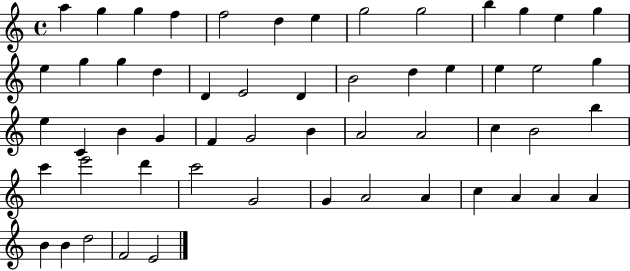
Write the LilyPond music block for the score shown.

{
  \clef treble
  \time 4/4
  \defaultTimeSignature
  \key c \major
  a''4 g''4 g''4 f''4 | f''2 d''4 e''4 | g''2 g''2 | b''4 g''4 e''4 g''4 | \break e''4 g''4 g''4 d''4 | d'4 e'2 d'4 | b'2 d''4 e''4 | e''4 e''2 g''4 | \break e''4 c'4 b'4 g'4 | f'4 g'2 b'4 | a'2 a'2 | c''4 b'2 b''4 | \break c'''4 e'''2 d'''4 | c'''2 g'2 | g'4 a'2 a'4 | c''4 a'4 a'4 a'4 | \break b'4 b'4 d''2 | f'2 e'2 | \bar "|."
}